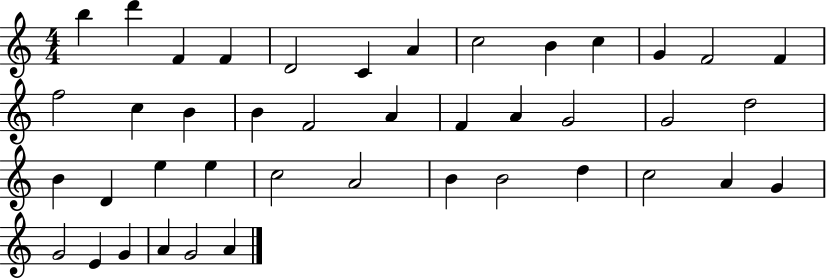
X:1
T:
M:4/4
L:1/8
K:C
b2 d'2 F2 F2 | D4 C2 A2 | c4 B2 c2 | G2 F4 F2 |
f4 c2 B2 | B2 F4 A2 | F2 A2 G4 | G4 d4 |
B2 D2 e2 e2 | c4 A4 | B2 B4 d2 | c4 A2 G2 |
G4 E2 G2 | A2 G4 A2 |]